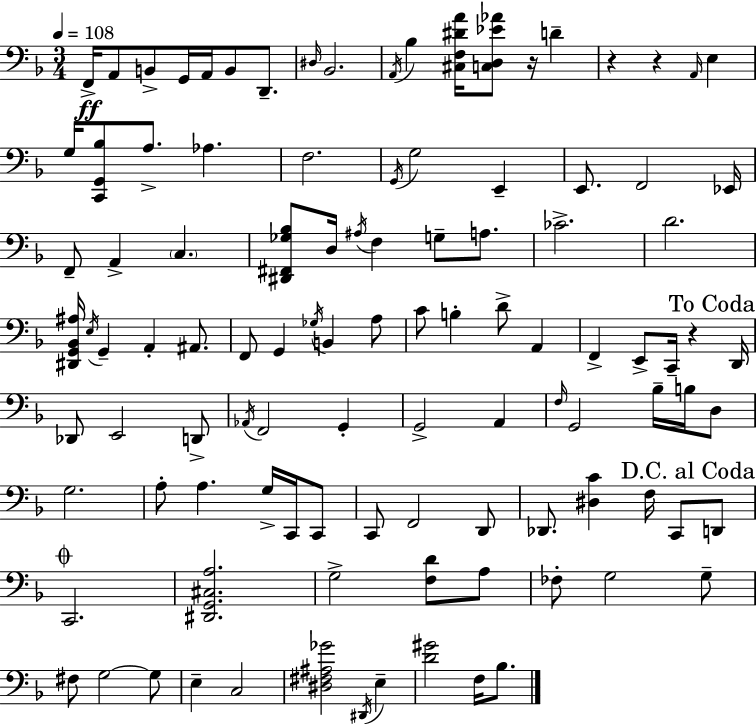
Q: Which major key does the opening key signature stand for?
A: F major